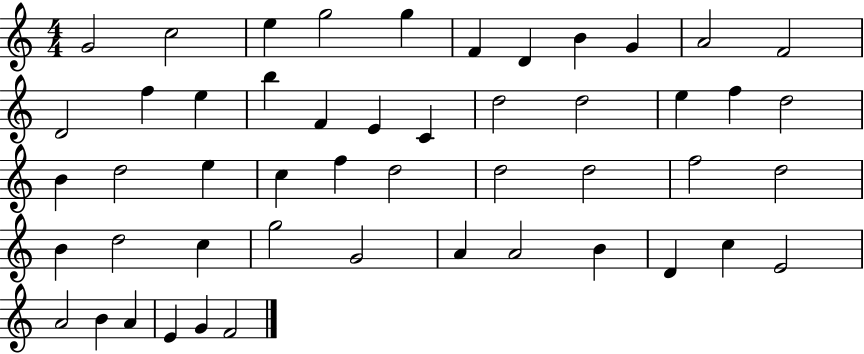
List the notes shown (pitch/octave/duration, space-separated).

G4/h C5/h E5/q G5/h G5/q F4/q D4/q B4/q G4/q A4/h F4/h D4/h F5/q E5/q B5/q F4/q E4/q C4/q D5/h D5/h E5/q F5/q D5/h B4/q D5/h E5/q C5/q F5/q D5/h D5/h D5/h F5/h D5/h B4/q D5/h C5/q G5/h G4/h A4/q A4/h B4/q D4/q C5/q E4/h A4/h B4/q A4/q E4/q G4/q F4/h